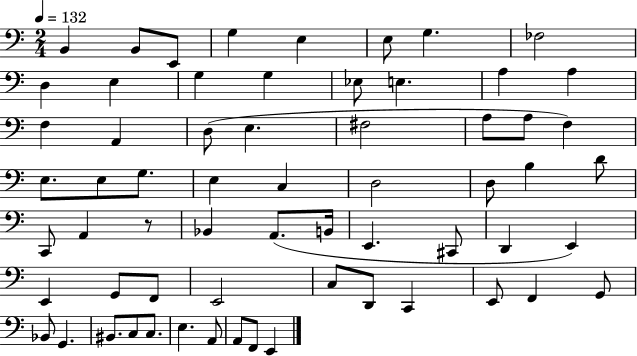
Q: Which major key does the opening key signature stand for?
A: C major